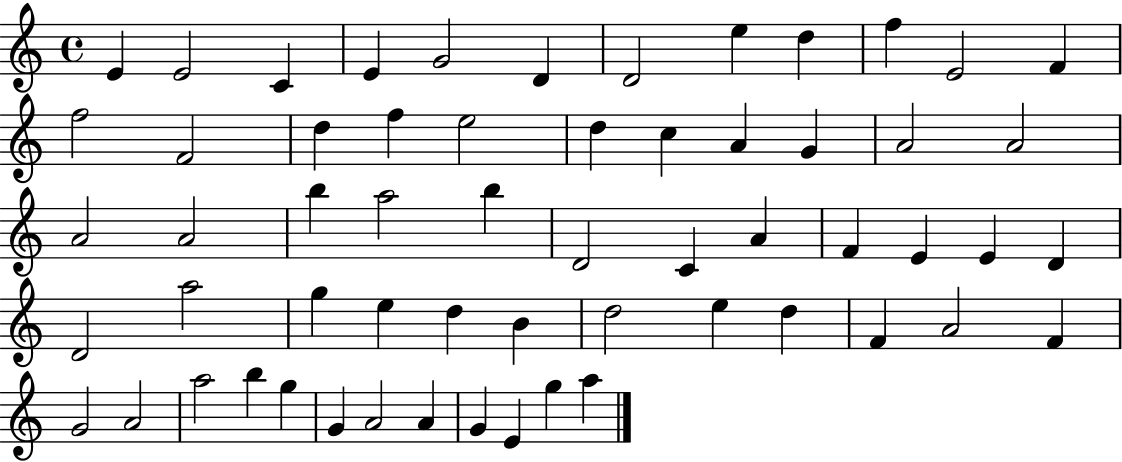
E4/q E4/h C4/q E4/q G4/h D4/q D4/h E5/q D5/q F5/q E4/h F4/q F5/h F4/h D5/q F5/q E5/h D5/q C5/q A4/q G4/q A4/h A4/h A4/h A4/h B5/q A5/h B5/q D4/h C4/q A4/q F4/q E4/q E4/q D4/q D4/h A5/h G5/q E5/q D5/q B4/q D5/h E5/q D5/q F4/q A4/h F4/q G4/h A4/h A5/h B5/q G5/q G4/q A4/h A4/q G4/q E4/q G5/q A5/q